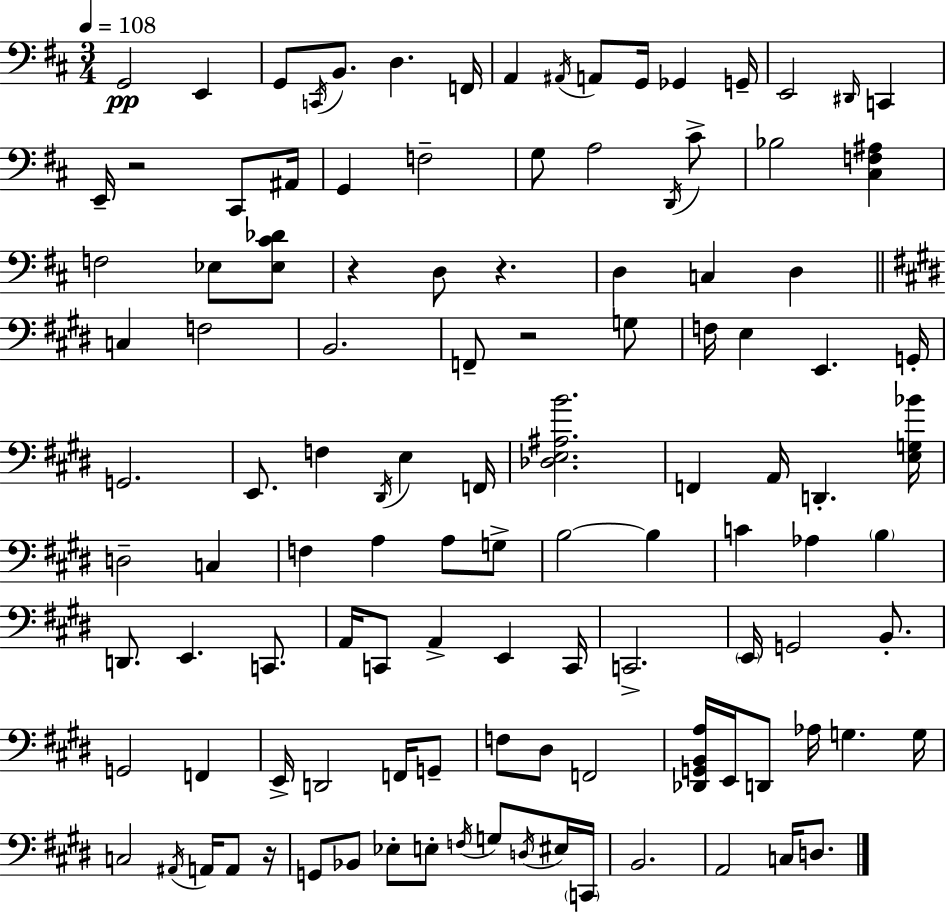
G2/h E2/q G2/e {C2/s} B2/e. D3/q. F2/s A2/q {A#2/s} A2/e G2/s Gb2/q G2/s E2/h {D#2/s} C2/q E2/s R/h C#2/e A#2/s G2/q F3/h G3/e A3/h {D2/s} C#4/e Bb3/h [C#3,F3,A#3]/q F3/h Eb3/e [Eb3,C#4,Db4]/e R/q D3/e R/q. D3/q C3/q D3/q C3/q F3/h B2/h. F2/e R/h G3/e F3/s E3/q E2/q. G2/s G2/h. E2/e. F3/q {D#2/s} E3/q F2/s [Db3,E3,A#3,B4]/h. F2/q A2/s D2/q. [E3,G3,Bb4]/s D3/h C3/q F3/q A3/q A3/e G3/e B3/h B3/q C4/q Ab3/q B3/q D2/e. E2/q. C2/e. A2/s C2/e A2/q E2/q C2/s C2/h. E2/s G2/h B2/e. G2/h F2/q E2/s D2/h F2/s G2/e F3/e D#3/e F2/h [Db2,G2,B2,A3]/s E2/s D2/e Ab3/s G3/q. G3/s C3/h {A#2/s} A2/s A2/e R/s G2/e Bb2/e Eb3/e E3/e {F3/s} G3/e {D3/s} E#3/s C2/s B2/h. A2/h C3/s D3/e.